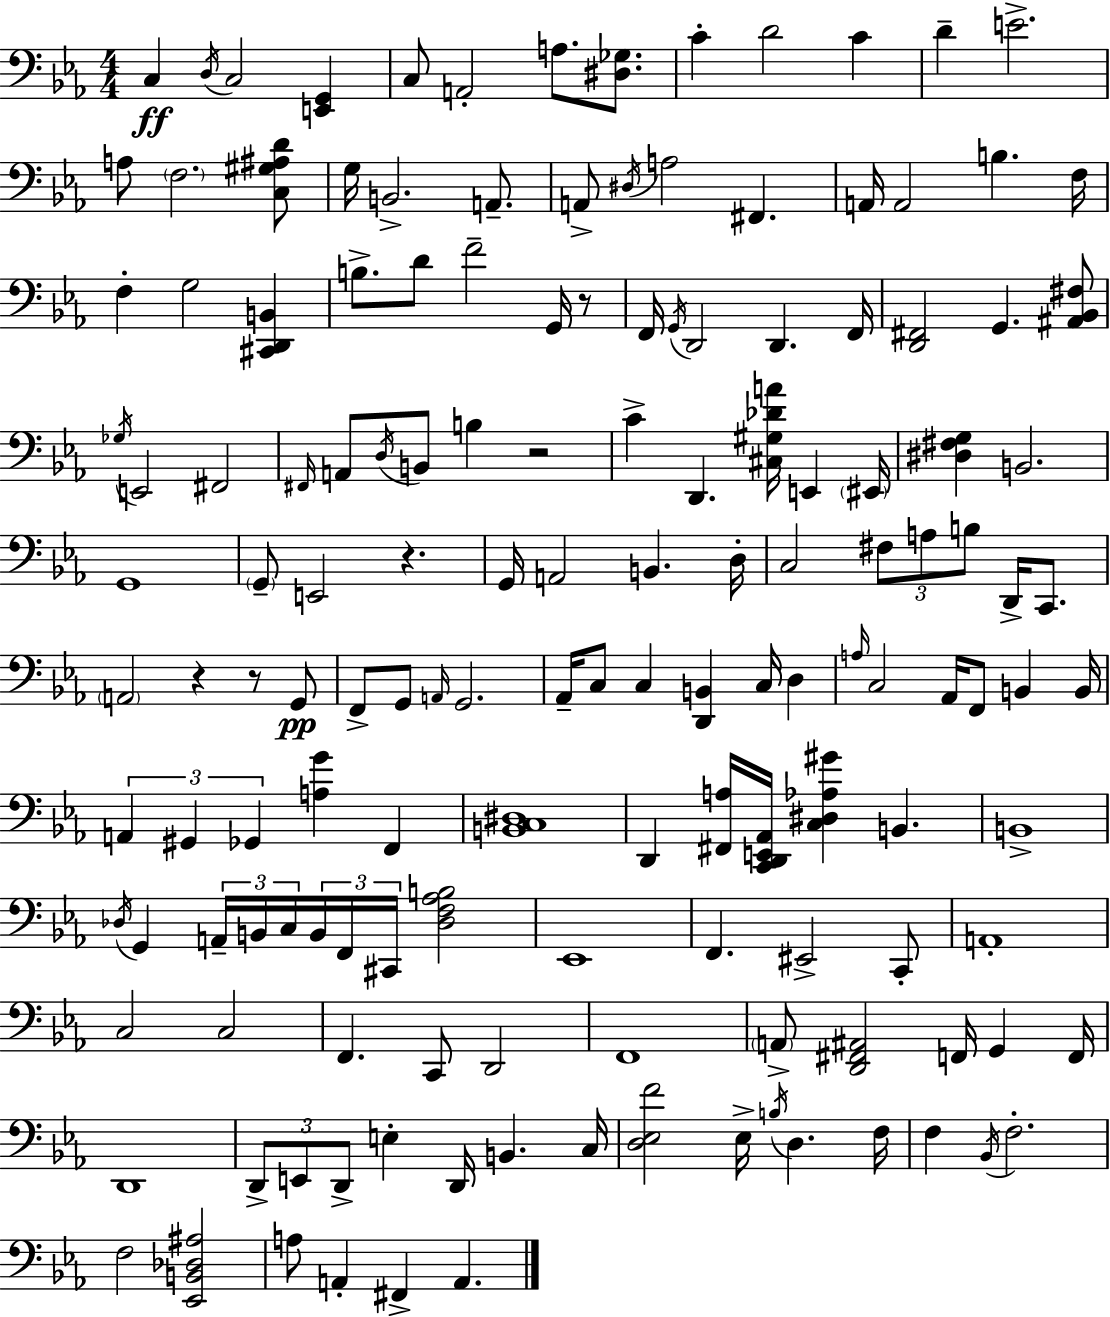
C3/q {D3/s} C3/h [E2,G2]/q C3/e A2/h A3/e. [D#3,Gb3]/e. C4/q D4/h C4/q D4/q E4/h. A3/e F3/h. [C3,G#3,A#3,D4]/e G3/s B2/h. A2/e. A2/e {D#3/s} A3/h F#2/q. A2/s A2/h B3/q. F3/s F3/q G3/h [C#2,D2,B2]/q B3/e. D4/e F4/h G2/s R/e F2/s {G2/s} D2/h D2/q. F2/s [D2,F#2]/h G2/q. [A#2,Bb2,F#3]/e {Gb3/s} E2/h F#2/h {F#2/s} A2/e {D3/s} B2/e B3/q R/h C4/q D2/q. [C#3,G#3,Db4,A4]/s E2/q E#2/s [D#3,F#3,G3]/q B2/h. G2/w G2/e E2/h R/q. G2/s A2/h B2/q. D3/s C3/h 3(F#3/e A3/e B3/e) D2/s C2/e. A2/h R/q R/e G2/e F2/e G2/e {A2/s} G2/h. Ab2/s C3/e C3/q [D2,B2]/q C3/s D3/q {A3/s} C3/h Ab2/s F2/e B2/q B2/s 3(A2/q G#2/q Gb2/q) [A3,G4]/q F2/q [B2,C3,D#3]/w D2/q [F#2,A3]/s [C2,D2,E2,Ab2]/s [C3,D#3,Ab3,G#4]/q B2/q. B2/w {Db3/s} G2/q 3(A2/s B2/s C3/s) 3(B2/s F2/s C#2/s) [Db3,F3,Ab3,B3]/h Eb2/w F2/q. E#2/h C2/e A2/w C3/h C3/h F2/q. C2/e D2/h F2/w A2/e [D2,F#2,A#2]/h F2/s G2/q F2/s D2/w 3(D2/e E2/e D2/e) E3/q D2/s B2/q. C3/s [D3,Eb3,F4]/h Eb3/s {B3/s} D3/q. F3/s F3/q {Bb2/s} F3/h. F3/h [Eb2,B2,Db3,A#3]/h A3/e A2/q F#2/q A2/q.